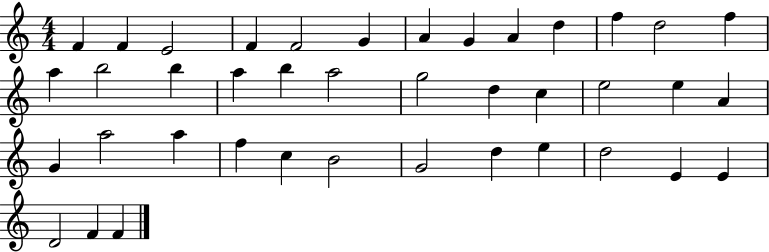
{
  \clef treble
  \numericTimeSignature
  \time 4/4
  \key c \major
  f'4 f'4 e'2 | f'4 f'2 g'4 | a'4 g'4 a'4 d''4 | f''4 d''2 f''4 | \break a''4 b''2 b''4 | a''4 b''4 a''2 | g''2 d''4 c''4 | e''2 e''4 a'4 | \break g'4 a''2 a''4 | f''4 c''4 b'2 | g'2 d''4 e''4 | d''2 e'4 e'4 | \break d'2 f'4 f'4 | \bar "|."
}